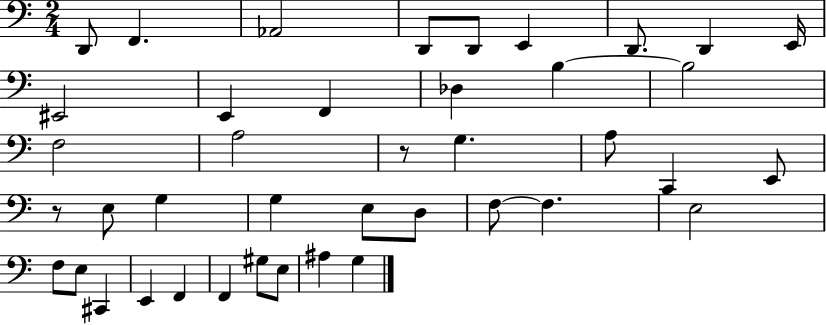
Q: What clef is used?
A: bass